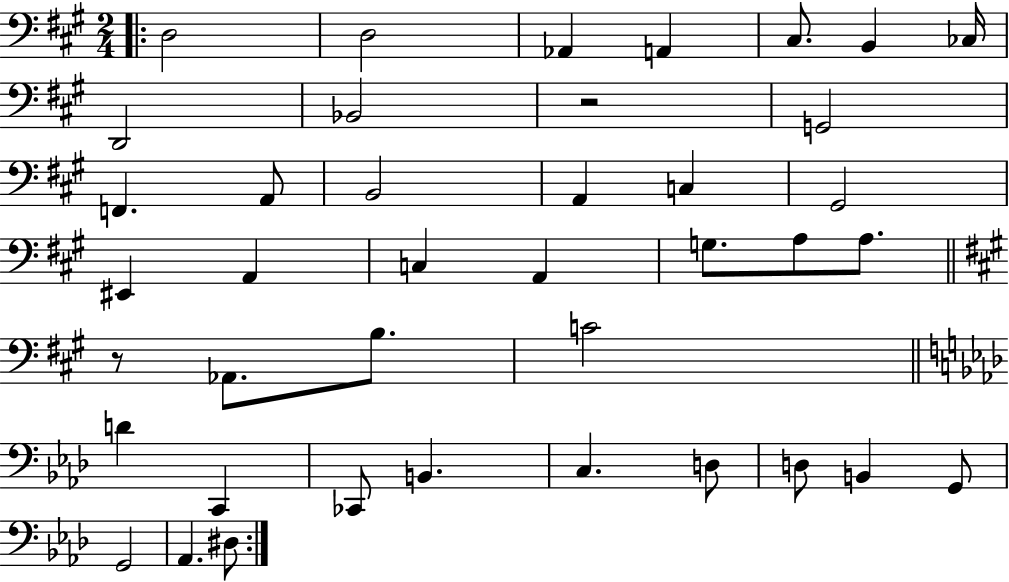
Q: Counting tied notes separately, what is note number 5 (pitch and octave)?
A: C#3